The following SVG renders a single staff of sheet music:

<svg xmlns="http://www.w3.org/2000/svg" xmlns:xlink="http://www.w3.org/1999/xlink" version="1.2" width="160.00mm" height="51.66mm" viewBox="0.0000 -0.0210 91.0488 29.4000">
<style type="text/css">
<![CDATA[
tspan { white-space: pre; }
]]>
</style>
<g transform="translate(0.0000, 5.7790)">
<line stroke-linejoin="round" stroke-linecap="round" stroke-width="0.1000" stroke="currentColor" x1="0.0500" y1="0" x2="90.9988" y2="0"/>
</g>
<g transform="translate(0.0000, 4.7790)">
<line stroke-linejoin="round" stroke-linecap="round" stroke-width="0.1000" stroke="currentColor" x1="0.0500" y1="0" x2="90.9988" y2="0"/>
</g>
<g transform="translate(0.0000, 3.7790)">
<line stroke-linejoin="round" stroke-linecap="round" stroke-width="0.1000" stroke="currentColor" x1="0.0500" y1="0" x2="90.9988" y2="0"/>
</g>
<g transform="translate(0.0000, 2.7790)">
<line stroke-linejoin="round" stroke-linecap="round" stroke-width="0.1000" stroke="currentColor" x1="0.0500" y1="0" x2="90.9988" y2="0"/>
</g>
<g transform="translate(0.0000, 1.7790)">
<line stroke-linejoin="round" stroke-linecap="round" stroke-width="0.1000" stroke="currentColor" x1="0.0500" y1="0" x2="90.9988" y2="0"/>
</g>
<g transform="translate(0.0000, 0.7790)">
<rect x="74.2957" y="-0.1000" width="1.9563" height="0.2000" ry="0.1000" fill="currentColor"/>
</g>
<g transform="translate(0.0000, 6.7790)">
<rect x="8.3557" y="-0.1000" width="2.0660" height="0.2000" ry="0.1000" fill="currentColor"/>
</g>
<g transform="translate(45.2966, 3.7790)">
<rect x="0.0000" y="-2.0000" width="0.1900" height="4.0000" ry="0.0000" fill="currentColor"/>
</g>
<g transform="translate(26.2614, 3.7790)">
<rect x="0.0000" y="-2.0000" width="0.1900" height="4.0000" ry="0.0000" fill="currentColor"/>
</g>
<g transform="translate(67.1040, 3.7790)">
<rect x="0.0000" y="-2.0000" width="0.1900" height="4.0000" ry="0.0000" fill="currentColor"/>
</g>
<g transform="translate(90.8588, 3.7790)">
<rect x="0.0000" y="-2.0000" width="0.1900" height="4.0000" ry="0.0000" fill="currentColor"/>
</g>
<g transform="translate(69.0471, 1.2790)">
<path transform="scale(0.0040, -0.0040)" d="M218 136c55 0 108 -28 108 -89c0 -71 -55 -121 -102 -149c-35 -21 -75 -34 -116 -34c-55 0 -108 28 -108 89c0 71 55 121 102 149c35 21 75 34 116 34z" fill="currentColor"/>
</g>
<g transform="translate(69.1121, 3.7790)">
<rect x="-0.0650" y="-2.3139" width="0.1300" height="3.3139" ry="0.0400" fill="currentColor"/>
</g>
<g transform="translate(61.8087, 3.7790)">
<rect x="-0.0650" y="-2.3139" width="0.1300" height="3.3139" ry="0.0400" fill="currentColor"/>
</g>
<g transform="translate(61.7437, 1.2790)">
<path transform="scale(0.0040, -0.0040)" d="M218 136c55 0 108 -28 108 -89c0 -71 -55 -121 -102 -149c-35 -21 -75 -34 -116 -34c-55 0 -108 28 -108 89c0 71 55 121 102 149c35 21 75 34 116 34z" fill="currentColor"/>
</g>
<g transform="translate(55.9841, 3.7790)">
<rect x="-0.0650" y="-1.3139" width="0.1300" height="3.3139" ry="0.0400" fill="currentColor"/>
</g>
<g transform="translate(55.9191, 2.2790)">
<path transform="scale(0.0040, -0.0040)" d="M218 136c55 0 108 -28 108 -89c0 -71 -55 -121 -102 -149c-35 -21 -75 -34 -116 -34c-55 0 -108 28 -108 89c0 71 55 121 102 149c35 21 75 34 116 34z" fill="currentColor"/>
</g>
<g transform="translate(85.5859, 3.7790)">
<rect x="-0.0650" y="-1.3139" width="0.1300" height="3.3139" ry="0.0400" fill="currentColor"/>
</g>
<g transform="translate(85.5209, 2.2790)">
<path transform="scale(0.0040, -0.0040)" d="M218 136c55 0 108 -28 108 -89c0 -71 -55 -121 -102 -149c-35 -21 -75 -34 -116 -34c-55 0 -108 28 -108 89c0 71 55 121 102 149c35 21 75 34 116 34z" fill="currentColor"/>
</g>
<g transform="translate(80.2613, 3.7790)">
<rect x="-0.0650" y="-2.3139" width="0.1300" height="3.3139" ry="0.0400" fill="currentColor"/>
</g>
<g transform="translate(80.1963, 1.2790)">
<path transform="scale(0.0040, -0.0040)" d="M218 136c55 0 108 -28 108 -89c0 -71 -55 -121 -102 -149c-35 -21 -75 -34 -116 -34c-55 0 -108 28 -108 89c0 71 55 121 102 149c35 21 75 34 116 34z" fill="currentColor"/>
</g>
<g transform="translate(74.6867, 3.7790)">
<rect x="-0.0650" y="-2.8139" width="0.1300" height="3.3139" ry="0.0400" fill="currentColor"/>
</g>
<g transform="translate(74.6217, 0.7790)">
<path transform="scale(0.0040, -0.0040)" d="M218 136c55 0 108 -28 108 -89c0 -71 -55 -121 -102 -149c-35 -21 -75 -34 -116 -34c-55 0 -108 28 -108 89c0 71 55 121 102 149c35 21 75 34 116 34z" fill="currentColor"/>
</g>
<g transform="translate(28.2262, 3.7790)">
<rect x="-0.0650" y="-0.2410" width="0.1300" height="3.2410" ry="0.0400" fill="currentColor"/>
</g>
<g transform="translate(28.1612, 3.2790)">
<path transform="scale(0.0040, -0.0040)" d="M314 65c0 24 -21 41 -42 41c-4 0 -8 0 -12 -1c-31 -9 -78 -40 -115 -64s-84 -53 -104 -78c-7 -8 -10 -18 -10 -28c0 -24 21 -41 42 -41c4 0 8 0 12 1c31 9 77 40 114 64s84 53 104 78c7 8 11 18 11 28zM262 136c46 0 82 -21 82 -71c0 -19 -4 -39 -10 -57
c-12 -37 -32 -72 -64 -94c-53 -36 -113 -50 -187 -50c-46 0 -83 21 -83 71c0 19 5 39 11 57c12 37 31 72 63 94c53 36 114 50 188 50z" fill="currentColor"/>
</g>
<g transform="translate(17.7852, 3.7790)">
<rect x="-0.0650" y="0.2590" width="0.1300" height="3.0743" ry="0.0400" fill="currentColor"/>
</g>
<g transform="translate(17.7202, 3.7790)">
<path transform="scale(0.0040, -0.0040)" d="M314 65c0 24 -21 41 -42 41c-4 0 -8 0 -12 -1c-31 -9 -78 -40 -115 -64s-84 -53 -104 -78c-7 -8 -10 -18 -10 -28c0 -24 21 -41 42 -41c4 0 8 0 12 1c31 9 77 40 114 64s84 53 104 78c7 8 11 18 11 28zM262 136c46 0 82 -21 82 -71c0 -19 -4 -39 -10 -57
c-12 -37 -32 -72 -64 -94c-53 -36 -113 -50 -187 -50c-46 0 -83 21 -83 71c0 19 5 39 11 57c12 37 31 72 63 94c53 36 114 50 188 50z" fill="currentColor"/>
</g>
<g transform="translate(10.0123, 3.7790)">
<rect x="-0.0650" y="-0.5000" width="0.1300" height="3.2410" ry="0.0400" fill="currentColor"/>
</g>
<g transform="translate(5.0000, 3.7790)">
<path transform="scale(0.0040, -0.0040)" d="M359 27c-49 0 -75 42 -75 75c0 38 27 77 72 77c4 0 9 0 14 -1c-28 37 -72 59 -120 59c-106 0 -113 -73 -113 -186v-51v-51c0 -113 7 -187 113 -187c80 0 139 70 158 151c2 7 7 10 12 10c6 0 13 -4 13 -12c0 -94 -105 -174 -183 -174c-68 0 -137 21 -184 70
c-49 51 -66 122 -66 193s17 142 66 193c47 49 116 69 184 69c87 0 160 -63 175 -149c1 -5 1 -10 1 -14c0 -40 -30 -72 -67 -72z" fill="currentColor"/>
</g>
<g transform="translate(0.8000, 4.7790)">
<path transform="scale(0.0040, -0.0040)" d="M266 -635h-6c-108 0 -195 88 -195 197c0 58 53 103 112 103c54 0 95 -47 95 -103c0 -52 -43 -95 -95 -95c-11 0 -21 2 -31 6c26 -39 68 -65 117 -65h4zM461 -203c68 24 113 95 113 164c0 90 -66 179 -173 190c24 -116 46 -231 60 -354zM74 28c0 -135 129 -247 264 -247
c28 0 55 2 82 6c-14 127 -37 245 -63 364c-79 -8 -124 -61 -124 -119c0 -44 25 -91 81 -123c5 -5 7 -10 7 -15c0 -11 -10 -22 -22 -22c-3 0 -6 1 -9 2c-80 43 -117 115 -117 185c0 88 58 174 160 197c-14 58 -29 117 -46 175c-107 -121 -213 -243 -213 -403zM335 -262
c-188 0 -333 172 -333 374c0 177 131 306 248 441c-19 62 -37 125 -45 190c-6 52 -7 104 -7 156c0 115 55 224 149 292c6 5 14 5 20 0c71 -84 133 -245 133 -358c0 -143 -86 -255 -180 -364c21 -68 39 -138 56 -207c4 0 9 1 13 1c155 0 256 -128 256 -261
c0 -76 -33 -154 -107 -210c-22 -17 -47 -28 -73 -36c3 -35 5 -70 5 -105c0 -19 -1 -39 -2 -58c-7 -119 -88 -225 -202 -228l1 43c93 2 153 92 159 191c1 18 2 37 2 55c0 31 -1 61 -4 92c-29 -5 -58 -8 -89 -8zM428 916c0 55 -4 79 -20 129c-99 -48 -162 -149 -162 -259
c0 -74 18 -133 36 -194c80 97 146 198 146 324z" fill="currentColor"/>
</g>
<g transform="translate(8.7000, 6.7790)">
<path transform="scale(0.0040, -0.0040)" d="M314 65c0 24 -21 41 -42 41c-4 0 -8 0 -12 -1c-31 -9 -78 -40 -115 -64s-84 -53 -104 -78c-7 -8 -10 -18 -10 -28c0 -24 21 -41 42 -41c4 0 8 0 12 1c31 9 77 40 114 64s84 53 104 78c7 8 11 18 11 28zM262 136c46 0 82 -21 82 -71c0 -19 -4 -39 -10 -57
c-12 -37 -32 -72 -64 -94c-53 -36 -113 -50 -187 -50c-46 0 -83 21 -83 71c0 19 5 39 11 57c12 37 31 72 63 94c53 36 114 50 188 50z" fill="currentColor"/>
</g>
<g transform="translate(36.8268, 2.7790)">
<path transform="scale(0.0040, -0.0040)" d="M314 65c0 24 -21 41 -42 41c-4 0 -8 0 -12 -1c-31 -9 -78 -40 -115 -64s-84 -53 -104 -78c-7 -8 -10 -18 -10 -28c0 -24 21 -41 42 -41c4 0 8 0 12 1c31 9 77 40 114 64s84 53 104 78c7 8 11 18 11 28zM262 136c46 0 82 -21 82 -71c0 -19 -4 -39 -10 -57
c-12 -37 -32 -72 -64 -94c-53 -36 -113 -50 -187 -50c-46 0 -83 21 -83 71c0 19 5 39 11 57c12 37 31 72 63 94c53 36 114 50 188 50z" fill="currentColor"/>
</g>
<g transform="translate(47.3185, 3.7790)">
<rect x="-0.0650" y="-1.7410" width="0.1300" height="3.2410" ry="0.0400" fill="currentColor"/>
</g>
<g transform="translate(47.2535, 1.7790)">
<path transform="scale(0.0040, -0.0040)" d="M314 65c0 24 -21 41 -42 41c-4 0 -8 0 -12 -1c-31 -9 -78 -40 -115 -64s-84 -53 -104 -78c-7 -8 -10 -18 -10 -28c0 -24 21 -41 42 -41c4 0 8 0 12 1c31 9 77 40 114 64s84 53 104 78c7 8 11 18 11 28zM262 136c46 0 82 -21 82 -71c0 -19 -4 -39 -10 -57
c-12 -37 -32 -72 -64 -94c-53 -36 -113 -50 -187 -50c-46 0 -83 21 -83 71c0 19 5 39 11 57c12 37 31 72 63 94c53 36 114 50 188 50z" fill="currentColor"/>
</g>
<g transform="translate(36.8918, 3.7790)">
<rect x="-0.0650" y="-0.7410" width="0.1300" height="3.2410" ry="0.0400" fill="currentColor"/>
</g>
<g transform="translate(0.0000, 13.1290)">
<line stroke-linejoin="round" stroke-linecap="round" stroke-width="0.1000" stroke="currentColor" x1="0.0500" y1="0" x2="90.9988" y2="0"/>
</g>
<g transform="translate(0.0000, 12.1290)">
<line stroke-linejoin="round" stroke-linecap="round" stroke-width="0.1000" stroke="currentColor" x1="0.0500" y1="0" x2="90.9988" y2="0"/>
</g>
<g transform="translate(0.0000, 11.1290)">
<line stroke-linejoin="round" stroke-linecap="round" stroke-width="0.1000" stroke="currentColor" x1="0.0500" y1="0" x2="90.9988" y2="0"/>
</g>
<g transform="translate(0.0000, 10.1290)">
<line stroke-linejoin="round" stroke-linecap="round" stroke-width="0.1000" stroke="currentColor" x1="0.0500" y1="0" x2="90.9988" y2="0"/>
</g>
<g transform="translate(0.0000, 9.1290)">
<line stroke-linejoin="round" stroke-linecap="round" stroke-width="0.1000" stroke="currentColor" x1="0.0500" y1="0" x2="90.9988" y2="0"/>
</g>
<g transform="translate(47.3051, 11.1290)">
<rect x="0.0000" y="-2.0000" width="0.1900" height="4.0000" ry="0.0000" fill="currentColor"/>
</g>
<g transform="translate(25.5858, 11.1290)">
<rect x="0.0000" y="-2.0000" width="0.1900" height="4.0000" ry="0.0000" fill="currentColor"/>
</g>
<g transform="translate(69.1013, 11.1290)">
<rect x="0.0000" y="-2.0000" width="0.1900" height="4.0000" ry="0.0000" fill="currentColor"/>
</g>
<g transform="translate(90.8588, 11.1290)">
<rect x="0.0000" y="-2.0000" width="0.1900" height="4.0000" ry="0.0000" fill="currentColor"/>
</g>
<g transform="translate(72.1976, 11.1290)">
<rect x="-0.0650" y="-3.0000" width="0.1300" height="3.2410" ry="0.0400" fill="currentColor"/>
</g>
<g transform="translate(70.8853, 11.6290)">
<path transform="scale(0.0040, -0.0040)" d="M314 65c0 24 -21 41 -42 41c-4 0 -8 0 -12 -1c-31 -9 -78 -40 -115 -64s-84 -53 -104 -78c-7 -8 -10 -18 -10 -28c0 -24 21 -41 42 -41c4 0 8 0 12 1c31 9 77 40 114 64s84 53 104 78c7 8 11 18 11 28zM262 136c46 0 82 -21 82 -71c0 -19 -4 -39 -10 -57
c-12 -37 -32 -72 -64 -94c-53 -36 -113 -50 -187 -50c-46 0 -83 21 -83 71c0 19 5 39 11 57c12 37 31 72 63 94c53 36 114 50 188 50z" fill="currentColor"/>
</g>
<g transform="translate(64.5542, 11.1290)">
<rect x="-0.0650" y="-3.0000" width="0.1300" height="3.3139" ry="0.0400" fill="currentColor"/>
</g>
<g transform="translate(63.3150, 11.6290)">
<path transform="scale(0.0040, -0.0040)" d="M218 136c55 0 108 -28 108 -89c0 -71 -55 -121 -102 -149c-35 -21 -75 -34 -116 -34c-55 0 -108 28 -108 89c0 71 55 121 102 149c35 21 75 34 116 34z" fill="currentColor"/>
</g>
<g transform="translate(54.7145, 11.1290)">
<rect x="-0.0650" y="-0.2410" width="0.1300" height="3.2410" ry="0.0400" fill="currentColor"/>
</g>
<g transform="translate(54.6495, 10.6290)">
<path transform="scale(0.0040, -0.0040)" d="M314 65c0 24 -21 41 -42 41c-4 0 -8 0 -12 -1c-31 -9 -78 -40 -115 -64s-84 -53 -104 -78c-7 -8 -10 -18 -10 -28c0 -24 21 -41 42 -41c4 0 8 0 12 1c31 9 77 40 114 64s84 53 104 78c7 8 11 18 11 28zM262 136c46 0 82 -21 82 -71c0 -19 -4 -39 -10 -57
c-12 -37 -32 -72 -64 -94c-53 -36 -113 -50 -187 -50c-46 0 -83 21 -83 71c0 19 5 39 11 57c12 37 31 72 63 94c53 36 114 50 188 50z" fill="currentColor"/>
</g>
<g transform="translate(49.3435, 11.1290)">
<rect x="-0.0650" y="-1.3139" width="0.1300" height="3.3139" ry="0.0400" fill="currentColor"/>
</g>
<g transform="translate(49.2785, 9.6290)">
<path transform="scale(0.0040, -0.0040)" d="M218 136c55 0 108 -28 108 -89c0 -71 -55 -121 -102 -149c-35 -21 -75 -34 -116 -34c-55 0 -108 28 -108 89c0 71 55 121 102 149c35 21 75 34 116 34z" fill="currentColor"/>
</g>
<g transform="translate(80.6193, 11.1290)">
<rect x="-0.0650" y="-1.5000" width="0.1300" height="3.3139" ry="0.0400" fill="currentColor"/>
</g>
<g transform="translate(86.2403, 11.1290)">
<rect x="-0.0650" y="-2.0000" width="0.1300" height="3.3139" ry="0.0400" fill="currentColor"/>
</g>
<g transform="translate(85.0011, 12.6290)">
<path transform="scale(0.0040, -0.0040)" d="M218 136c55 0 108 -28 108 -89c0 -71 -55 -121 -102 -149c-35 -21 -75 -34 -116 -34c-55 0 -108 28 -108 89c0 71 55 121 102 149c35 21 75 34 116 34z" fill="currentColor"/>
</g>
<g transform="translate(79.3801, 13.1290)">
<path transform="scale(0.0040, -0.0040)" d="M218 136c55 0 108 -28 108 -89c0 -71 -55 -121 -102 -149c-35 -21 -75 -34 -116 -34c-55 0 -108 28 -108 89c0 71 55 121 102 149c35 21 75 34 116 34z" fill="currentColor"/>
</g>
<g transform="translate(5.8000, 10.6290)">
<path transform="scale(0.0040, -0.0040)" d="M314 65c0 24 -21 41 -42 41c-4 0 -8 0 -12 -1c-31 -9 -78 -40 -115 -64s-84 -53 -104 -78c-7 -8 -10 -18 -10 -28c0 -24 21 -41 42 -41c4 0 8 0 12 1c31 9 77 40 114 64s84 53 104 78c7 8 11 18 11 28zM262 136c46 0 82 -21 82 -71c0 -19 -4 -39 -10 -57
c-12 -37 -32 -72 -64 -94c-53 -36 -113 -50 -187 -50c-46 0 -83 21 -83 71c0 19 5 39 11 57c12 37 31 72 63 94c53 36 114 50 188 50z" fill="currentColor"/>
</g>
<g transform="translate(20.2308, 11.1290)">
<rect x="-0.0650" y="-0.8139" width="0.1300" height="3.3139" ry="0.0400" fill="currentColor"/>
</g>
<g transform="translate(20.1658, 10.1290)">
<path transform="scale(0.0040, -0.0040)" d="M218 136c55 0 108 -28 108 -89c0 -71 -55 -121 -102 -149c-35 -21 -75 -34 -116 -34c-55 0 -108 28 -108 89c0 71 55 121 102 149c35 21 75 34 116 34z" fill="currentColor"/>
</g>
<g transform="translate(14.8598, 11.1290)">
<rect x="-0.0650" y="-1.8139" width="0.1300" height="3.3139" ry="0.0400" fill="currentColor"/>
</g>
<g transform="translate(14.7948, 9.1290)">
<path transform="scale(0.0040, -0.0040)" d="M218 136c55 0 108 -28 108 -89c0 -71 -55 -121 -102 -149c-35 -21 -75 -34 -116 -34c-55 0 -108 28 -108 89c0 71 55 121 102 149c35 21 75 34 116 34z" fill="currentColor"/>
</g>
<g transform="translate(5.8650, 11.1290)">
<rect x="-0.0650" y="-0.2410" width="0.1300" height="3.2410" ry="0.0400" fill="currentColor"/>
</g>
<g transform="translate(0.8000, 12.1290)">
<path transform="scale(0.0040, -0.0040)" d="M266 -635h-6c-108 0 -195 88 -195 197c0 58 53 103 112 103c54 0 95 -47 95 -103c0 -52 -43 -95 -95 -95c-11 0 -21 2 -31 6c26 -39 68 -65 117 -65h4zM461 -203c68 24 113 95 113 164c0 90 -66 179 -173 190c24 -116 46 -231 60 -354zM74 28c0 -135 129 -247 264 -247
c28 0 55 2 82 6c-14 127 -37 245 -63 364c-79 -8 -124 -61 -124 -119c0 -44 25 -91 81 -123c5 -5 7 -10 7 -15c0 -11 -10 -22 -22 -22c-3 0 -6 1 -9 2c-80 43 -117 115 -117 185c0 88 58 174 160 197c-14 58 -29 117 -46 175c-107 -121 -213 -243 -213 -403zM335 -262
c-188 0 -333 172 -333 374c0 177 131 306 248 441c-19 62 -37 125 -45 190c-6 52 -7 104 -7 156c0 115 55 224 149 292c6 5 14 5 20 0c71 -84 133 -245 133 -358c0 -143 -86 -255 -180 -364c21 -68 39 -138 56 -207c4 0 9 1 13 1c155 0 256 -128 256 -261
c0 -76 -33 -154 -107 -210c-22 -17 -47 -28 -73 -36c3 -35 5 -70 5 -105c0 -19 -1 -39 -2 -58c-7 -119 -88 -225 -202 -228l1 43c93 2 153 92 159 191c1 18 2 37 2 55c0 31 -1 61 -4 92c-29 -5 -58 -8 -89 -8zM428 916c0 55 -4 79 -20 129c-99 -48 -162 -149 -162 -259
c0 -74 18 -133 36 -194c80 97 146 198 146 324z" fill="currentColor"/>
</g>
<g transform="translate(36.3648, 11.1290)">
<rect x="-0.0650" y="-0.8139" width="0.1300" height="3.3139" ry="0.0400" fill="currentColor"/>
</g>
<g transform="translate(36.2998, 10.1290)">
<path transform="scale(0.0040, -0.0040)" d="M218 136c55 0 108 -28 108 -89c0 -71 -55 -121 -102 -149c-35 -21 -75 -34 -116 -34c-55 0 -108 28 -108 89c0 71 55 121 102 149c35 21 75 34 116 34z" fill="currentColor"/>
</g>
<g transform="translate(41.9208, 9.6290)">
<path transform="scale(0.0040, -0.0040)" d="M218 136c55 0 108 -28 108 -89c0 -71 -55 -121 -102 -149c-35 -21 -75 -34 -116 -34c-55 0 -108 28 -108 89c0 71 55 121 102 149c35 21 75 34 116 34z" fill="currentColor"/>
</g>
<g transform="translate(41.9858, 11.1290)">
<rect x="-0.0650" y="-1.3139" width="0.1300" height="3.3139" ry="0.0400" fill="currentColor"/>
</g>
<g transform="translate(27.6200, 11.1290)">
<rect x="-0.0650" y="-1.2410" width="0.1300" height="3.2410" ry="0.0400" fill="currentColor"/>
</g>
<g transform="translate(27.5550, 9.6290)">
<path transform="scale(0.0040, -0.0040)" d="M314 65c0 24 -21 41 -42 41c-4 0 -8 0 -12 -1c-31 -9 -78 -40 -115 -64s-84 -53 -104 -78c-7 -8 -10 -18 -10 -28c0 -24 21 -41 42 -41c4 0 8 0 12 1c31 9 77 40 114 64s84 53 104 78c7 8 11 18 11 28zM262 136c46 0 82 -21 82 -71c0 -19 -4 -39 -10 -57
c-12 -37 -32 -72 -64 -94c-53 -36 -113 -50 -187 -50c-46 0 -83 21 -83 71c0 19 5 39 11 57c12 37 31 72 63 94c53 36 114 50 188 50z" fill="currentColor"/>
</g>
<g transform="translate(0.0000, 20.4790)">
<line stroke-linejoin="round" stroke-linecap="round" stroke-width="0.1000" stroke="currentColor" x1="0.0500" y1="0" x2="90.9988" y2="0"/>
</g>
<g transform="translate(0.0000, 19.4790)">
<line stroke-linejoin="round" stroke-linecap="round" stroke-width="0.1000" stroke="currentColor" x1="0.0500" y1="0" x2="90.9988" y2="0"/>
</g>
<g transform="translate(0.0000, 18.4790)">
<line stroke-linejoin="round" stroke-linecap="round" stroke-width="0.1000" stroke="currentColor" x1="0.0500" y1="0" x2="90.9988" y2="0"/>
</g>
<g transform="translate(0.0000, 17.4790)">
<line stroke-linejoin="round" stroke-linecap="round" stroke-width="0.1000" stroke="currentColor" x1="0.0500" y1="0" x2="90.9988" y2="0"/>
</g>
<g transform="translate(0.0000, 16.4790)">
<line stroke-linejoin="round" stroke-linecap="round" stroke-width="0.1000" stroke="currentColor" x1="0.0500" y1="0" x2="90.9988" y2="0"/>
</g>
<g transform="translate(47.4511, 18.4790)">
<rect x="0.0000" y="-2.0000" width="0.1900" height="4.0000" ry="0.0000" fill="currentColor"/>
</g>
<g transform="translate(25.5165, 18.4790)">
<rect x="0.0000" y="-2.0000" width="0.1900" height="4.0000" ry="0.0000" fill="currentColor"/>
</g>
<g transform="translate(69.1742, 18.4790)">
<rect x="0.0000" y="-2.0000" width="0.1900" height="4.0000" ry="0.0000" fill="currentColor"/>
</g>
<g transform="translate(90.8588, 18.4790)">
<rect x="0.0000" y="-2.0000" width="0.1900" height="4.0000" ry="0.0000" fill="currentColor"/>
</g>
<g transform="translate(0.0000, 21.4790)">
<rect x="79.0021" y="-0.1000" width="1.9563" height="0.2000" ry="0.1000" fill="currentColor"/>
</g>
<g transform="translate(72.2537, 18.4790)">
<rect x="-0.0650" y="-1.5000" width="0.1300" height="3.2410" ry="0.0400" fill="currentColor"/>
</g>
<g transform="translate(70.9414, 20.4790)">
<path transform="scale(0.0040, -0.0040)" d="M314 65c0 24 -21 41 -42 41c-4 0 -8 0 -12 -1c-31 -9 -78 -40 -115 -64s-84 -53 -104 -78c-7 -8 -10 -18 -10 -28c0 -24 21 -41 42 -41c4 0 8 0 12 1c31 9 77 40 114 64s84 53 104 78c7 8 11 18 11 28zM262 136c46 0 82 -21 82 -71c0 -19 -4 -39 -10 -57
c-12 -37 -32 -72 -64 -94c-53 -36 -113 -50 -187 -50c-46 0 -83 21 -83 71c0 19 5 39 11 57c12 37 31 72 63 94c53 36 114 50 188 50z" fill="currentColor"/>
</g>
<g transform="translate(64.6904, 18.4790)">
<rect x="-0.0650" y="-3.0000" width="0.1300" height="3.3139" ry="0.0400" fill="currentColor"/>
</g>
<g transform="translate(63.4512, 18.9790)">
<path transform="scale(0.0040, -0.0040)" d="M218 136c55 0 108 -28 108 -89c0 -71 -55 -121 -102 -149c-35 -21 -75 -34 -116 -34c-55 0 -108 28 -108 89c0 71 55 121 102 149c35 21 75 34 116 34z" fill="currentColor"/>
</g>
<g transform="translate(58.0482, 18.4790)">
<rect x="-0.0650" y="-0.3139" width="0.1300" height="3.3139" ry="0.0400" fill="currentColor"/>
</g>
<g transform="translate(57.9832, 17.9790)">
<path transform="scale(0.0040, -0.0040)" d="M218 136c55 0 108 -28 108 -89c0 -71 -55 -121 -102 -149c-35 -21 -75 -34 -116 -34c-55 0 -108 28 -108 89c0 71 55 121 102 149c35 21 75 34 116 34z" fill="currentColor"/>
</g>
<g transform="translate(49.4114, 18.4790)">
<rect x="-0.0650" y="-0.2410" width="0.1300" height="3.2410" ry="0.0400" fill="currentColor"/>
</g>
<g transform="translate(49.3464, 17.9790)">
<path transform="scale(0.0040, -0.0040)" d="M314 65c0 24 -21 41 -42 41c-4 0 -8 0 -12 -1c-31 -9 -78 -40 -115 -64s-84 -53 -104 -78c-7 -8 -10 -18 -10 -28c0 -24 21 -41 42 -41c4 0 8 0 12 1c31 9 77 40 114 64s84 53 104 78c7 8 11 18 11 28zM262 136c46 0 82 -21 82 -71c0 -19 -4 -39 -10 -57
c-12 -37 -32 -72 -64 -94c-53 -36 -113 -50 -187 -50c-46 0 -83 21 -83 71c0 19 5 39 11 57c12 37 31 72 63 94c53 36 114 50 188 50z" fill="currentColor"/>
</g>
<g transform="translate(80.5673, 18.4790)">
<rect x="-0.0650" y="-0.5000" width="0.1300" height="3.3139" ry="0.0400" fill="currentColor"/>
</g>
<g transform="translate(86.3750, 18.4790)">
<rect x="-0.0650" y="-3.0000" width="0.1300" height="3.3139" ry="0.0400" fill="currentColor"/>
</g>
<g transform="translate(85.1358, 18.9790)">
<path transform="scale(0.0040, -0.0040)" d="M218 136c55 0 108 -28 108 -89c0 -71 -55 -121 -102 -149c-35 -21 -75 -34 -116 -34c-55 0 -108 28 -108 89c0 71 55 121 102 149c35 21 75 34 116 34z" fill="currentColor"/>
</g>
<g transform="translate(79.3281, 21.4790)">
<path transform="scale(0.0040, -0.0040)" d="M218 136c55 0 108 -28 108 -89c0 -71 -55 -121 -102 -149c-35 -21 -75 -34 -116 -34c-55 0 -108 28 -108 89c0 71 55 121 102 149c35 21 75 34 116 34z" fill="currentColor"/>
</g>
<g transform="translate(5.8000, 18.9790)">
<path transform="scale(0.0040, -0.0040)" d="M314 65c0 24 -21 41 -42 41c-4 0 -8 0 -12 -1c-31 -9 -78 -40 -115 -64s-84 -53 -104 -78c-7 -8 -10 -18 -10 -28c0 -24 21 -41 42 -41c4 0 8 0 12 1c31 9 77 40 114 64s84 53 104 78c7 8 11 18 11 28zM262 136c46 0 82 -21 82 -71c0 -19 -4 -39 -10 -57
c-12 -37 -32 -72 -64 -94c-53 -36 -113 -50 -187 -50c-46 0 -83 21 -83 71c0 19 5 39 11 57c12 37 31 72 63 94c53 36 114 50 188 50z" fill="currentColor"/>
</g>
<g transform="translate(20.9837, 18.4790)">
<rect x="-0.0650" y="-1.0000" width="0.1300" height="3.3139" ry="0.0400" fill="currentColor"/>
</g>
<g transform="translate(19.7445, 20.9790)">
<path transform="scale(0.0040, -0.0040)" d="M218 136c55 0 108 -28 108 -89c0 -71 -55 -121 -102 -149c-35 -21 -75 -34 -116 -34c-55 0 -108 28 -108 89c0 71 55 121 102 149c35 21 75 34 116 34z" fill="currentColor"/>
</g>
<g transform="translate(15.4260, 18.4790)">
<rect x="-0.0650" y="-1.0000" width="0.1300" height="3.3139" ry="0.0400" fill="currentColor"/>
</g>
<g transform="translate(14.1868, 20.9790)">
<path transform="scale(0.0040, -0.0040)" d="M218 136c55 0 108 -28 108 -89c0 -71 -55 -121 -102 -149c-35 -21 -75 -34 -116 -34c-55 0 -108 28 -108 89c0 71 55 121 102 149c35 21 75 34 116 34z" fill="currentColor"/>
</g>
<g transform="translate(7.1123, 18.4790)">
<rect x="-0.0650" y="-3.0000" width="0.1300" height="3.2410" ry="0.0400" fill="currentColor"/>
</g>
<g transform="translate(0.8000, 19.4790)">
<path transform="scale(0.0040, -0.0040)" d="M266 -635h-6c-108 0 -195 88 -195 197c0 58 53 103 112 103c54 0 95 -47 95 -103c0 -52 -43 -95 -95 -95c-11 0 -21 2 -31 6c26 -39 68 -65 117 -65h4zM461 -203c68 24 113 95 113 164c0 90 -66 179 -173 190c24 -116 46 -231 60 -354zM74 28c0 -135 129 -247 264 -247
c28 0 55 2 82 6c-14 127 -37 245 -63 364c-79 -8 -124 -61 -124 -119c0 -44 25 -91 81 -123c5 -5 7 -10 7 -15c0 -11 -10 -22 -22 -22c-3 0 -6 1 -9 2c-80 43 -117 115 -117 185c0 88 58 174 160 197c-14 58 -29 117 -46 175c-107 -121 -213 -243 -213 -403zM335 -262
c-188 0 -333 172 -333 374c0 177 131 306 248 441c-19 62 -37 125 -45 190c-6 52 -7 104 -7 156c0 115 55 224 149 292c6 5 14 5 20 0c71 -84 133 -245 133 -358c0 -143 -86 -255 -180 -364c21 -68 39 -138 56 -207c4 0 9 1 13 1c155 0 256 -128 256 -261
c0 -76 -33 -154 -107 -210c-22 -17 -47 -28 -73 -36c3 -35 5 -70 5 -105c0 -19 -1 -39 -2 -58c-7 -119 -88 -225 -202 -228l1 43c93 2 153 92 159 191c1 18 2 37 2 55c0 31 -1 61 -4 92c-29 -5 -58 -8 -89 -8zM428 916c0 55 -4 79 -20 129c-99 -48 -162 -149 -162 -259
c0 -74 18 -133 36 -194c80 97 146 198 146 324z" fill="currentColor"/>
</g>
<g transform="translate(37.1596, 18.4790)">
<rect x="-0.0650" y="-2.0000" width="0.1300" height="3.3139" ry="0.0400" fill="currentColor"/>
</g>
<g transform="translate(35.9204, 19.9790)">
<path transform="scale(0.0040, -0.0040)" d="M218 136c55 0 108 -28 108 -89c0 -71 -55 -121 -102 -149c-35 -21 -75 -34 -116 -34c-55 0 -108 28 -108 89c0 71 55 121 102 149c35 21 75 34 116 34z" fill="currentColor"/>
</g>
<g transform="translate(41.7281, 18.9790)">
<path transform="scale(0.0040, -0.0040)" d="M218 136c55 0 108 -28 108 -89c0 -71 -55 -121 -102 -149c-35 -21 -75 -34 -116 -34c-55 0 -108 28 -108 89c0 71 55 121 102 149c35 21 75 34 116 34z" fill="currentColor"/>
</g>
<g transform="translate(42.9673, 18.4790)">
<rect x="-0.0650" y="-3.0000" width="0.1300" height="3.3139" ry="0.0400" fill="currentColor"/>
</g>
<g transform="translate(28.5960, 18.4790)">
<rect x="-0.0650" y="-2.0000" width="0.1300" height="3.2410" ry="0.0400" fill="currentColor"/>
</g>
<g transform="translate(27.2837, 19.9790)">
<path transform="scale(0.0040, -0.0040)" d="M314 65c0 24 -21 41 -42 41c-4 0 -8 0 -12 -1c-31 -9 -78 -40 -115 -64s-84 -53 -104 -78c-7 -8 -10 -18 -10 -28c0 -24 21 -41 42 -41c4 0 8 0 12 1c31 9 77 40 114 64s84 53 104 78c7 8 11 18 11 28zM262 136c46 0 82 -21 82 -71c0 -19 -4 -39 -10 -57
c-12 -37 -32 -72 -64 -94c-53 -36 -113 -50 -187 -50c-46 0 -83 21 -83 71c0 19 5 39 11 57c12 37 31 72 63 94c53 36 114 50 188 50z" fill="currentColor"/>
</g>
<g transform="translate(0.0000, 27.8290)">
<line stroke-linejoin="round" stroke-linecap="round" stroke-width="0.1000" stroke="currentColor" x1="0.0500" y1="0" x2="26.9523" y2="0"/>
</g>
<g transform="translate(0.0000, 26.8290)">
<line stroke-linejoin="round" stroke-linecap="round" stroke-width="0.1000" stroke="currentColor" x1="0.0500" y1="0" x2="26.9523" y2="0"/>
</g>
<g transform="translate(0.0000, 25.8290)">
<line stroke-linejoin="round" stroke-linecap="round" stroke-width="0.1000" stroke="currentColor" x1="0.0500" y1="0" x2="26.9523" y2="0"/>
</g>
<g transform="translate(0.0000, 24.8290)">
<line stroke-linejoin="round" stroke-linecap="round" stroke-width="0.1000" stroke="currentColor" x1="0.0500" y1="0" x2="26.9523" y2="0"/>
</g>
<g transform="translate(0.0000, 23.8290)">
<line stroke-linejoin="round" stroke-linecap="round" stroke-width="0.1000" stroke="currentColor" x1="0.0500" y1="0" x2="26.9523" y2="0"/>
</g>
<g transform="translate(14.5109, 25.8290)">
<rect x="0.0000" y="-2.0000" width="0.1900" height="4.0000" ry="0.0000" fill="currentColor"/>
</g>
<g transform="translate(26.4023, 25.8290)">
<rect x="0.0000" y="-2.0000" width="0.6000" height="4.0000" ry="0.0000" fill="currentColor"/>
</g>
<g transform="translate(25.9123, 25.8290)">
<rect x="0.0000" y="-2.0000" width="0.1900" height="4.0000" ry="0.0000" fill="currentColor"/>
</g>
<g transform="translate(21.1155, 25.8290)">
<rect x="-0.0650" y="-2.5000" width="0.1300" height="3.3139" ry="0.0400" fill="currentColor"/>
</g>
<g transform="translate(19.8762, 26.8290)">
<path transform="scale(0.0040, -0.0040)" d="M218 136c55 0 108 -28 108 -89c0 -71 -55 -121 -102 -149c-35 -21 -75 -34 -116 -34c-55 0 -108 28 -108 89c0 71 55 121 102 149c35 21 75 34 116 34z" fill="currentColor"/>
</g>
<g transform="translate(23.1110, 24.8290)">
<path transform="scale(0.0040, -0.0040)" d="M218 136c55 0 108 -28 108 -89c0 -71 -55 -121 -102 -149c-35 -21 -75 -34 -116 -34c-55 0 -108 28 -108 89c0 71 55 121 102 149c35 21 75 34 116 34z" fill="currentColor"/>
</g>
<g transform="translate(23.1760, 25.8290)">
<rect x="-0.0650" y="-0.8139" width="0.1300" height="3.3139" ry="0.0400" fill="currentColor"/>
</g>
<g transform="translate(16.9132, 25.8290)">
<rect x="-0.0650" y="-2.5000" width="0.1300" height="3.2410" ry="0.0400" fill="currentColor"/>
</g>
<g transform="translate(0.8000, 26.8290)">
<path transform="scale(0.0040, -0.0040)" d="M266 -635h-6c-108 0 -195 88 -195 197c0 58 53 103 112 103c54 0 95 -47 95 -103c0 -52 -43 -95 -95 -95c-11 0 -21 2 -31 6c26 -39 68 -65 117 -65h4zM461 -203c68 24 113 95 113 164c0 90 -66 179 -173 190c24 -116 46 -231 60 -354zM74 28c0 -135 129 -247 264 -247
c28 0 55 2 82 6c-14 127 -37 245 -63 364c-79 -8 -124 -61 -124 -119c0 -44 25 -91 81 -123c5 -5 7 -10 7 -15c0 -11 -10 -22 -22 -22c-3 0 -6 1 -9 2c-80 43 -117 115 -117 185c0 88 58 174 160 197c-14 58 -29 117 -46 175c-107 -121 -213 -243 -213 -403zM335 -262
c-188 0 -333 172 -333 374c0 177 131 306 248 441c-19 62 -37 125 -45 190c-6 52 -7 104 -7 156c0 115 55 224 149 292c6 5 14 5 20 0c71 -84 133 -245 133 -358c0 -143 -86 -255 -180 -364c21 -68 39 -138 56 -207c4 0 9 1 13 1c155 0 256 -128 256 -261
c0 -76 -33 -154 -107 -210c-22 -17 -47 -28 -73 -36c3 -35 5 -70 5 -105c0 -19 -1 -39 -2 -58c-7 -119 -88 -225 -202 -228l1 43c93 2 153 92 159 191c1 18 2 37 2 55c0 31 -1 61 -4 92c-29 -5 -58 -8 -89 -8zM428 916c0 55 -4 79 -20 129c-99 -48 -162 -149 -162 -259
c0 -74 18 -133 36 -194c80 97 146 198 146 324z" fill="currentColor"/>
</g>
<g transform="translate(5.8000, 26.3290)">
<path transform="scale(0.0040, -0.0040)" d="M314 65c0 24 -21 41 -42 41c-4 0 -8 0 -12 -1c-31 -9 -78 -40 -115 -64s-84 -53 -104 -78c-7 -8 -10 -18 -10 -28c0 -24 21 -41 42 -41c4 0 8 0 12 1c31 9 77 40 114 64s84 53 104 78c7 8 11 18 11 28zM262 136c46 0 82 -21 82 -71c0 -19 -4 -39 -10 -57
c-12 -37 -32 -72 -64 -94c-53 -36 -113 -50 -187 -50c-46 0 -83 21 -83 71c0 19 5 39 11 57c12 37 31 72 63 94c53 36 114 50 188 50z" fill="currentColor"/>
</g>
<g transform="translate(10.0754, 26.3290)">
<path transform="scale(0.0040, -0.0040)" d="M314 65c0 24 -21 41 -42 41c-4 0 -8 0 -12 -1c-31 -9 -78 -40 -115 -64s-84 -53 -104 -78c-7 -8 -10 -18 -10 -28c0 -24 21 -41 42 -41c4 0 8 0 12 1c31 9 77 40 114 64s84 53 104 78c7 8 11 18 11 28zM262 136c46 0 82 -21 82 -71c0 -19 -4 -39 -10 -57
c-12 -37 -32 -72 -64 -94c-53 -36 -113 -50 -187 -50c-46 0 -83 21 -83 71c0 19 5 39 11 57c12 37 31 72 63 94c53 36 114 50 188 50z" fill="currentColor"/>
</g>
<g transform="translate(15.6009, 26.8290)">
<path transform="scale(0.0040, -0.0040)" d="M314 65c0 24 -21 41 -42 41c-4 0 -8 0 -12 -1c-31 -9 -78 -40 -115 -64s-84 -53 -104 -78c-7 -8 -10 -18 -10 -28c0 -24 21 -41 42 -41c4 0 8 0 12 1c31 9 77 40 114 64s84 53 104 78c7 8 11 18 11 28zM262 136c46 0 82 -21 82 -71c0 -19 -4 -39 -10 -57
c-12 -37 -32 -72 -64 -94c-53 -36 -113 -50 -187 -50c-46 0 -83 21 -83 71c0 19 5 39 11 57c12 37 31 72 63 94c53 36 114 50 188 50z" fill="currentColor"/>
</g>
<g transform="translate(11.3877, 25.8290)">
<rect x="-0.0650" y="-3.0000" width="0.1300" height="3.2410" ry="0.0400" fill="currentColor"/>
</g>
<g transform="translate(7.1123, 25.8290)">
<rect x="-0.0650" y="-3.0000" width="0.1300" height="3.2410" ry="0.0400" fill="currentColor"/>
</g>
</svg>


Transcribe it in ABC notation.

X:1
T:
M:C
L:1/8
K:C
C4 B4 | c4 d4 | f4 e2 g2 | g2 a2 g2 e2 |
c4 f2 d2 | e4 d2 e2 | e2 c4 A2 | A4 E2 F2 |
A4 D2 D2 | F4 F2 A2 | c4 c2 A2 | E4 C2 A2 |
A4 A4 | G4 G2 d2 |]